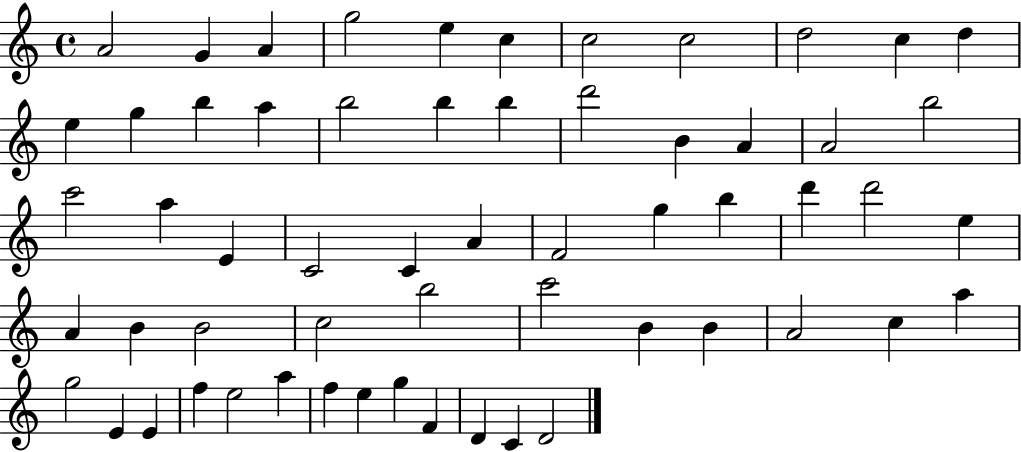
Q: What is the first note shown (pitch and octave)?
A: A4